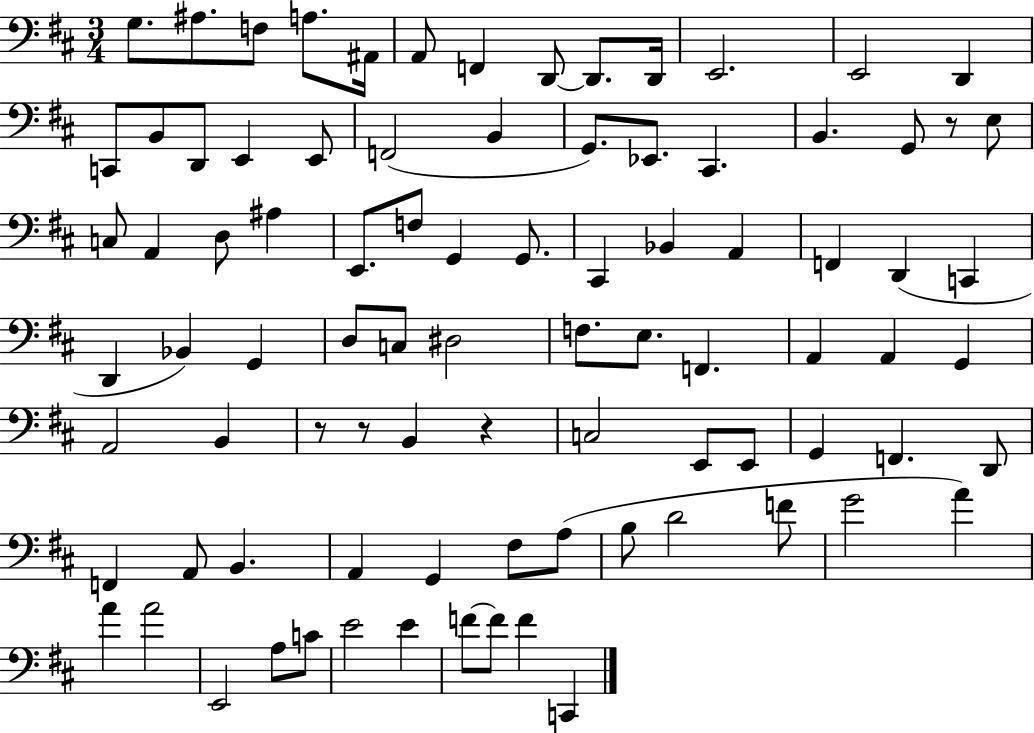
G3/e. A#3/e. F3/e A3/e. A#2/s A2/e F2/q D2/e D2/e. D2/s E2/h. E2/h D2/q C2/e B2/e D2/e E2/q E2/e F2/h B2/q G2/e. Eb2/e. C#2/q. B2/q. G2/e R/e E3/e C3/e A2/q D3/e A#3/q E2/e. F3/e G2/q G2/e. C#2/q Bb2/q A2/q F2/q D2/q C2/q D2/q Bb2/q G2/q D3/e C3/e D#3/h F3/e. E3/e. F2/q. A2/q A2/q G2/q A2/h B2/q R/e R/e B2/q R/q C3/h E2/e E2/e G2/q F2/q. D2/e F2/q A2/e B2/q. A2/q G2/q F#3/e A3/e B3/e D4/h F4/e G4/h A4/q A4/q A4/h E2/h A3/e C4/e E4/h E4/q F4/e F4/e F4/q C2/q